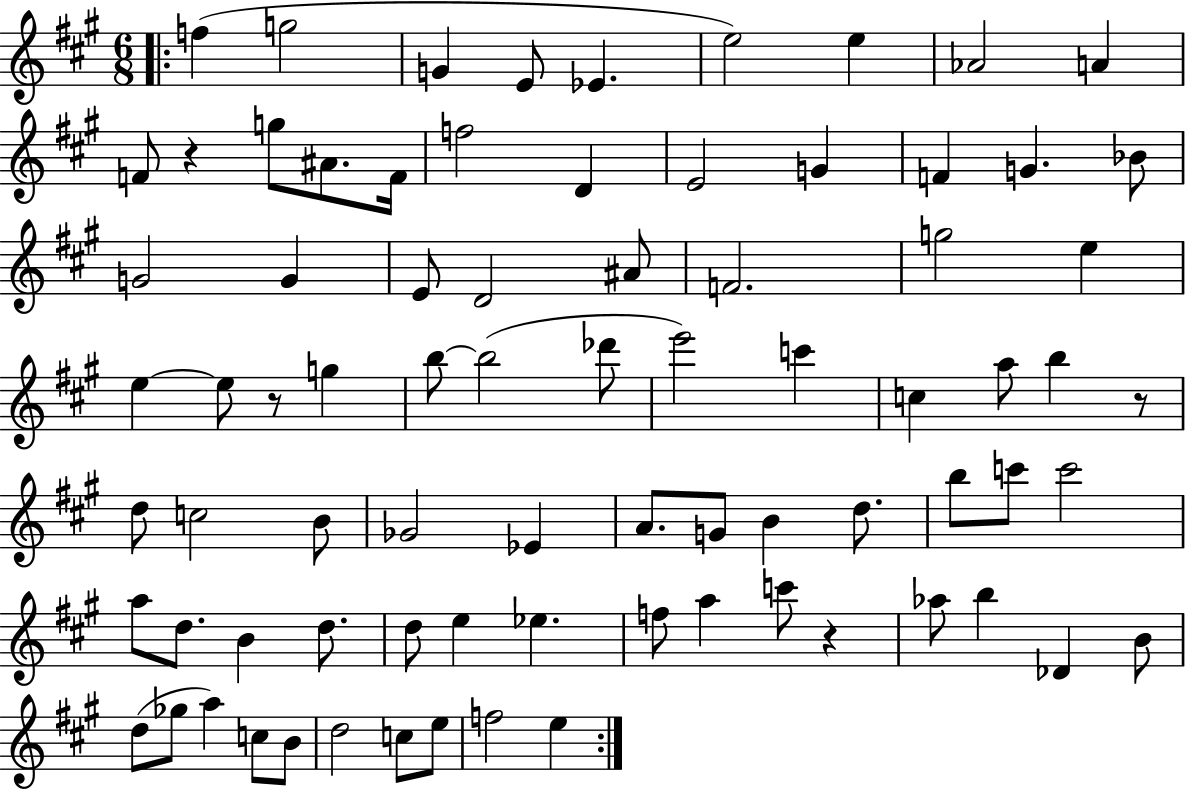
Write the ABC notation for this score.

X:1
T:
M:6/8
L:1/8
K:A
|: (=f2 =g4 | =G2 E _E3 | e4) e2 | _A4 =A2 |
=F z2 =g ^A3/2 =F/2 | =f4 D2 | E4 =G2 | =F2 =G3 _B |
=G4 =G2 | E D4 ^A | =F6 | =g4 e2 |
e2- e z =g2 | b- (b4 _d' | e'4) =c'2 | =c2 a b2 z |
d =c4 B | _G4 _E2 | A3/2 =G B2 d3/2 | b =c' =c'4 |
a d3/2 B2 d3/2 | d e2 _e3 | =f a2 =c' z2 | _a b2 _D2 B |
(d _g a2) =c B | d4 =c e | =f4 e2 :|